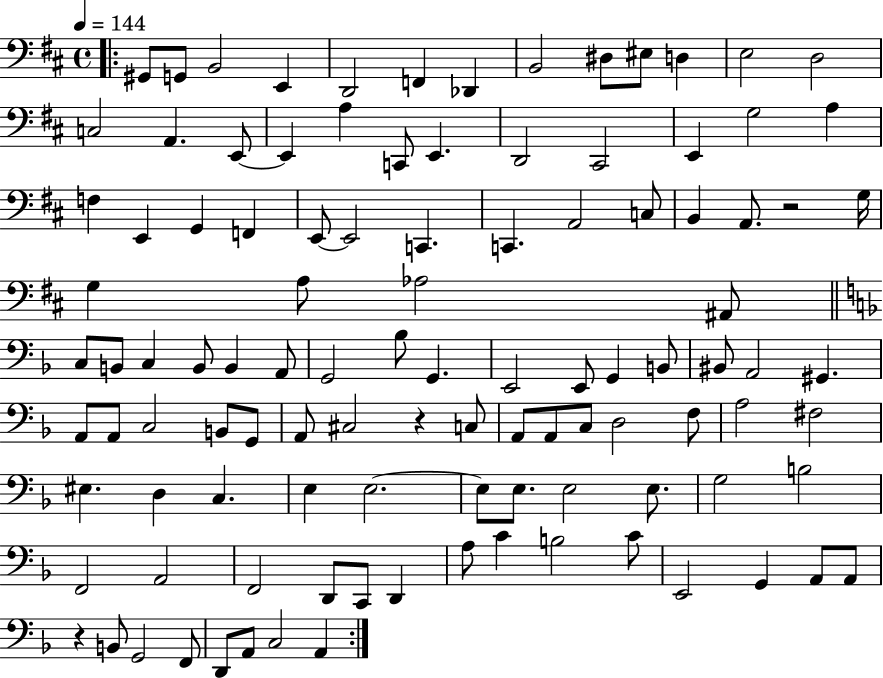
{
  \clef bass
  \time 4/4
  \defaultTimeSignature
  \key d \major
  \tempo 4 = 144
  \repeat volta 2 { \bar ".|:" gis,8 g,8 b,2 e,4 | d,2 f,4 des,4 | b,2 dis8 eis8 d4 | e2 d2 | \break c2 a,4. e,8~ | e,4 a4 c,8 e,4. | d,2 cis,2 | e,4 g2 a4 | \break f4 e,4 g,4 f,4 | e,8~ e,2 c,4. | c,4. a,2 c8 | b,4 a,8. r2 g16 | \break g4 a8 aes2 ais,8 | \bar "||" \break \key f \major c8 b,8 c4 b,8 b,4 a,8 | g,2 bes8 g,4. | e,2 e,8 g,4 b,8 | bis,8 a,2 gis,4. | \break a,8 a,8 c2 b,8 g,8 | a,8 cis2 r4 c8 | a,8 a,8 c8 d2 f8 | a2 fis2 | \break eis4. d4 c4. | e4 e2.~ | e8 e8. e2 e8. | g2 b2 | \break f,2 a,2 | f,2 d,8 c,8 d,4 | a8 c'4 b2 c'8 | e,2 g,4 a,8 a,8 | \break r4 b,8 g,2 f,8 | d,8 a,8 c2 a,4 | }
}